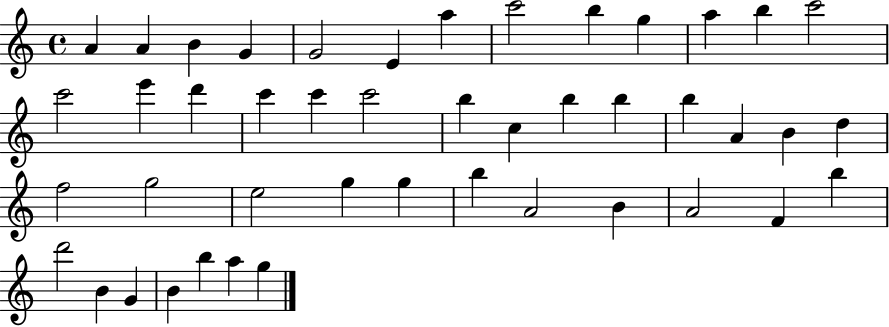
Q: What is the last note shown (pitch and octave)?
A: G5